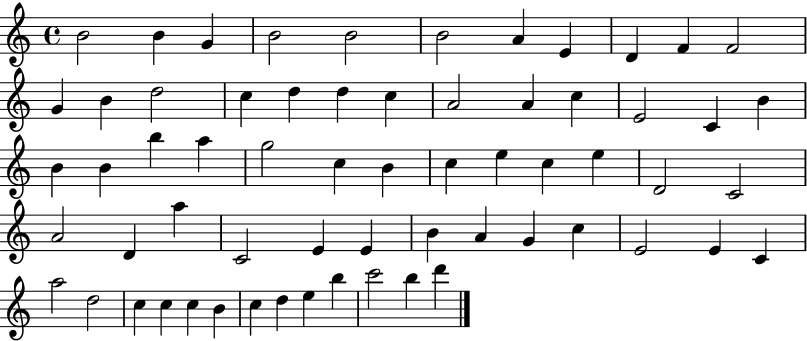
{
  \clef treble
  \time 4/4
  \defaultTimeSignature
  \key c \major
  b'2 b'4 g'4 | b'2 b'2 | b'2 a'4 e'4 | d'4 f'4 f'2 | \break g'4 b'4 d''2 | c''4 d''4 d''4 c''4 | a'2 a'4 c''4 | e'2 c'4 b'4 | \break b'4 b'4 b''4 a''4 | g''2 c''4 b'4 | c''4 e''4 c''4 e''4 | d'2 c'2 | \break a'2 d'4 a''4 | c'2 e'4 e'4 | b'4 a'4 g'4 c''4 | e'2 e'4 c'4 | \break a''2 d''2 | c''4 c''4 c''4 b'4 | c''4 d''4 e''4 b''4 | c'''2 b''4 d'''4 | \break \bar "|."
}